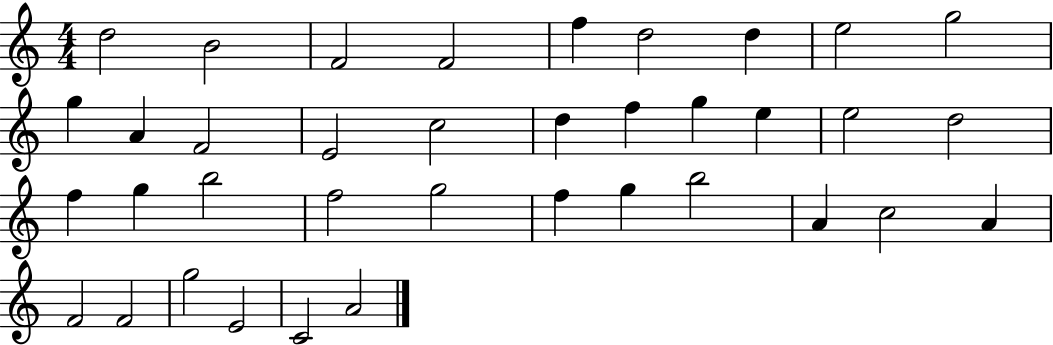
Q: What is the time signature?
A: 4/4